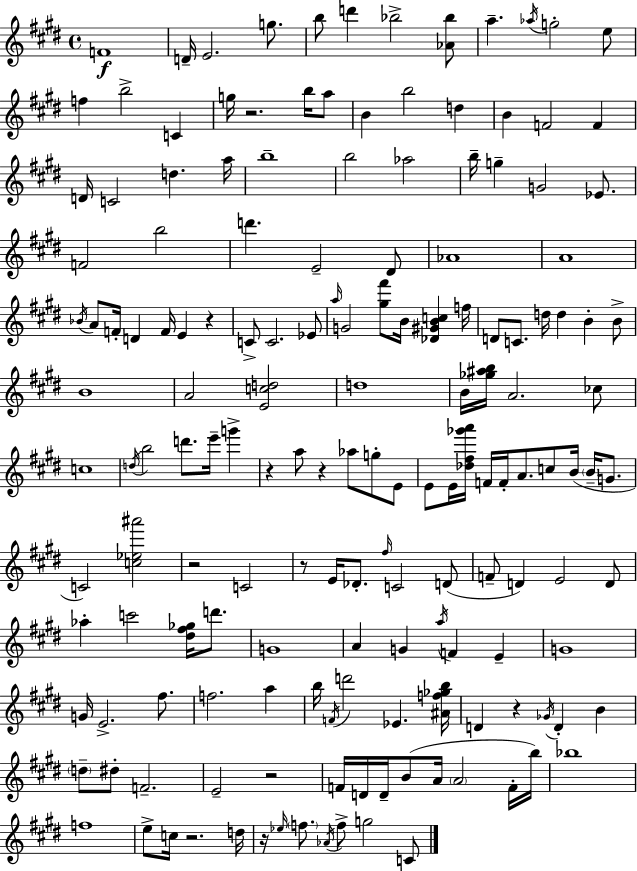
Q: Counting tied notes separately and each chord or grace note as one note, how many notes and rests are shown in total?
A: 161